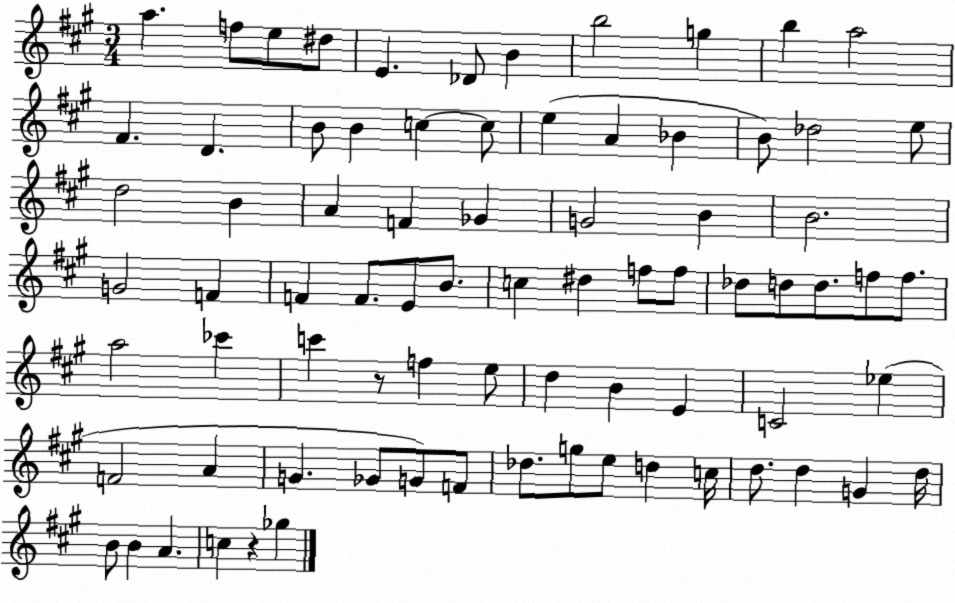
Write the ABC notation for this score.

X:1
T:
M:3/4
L:1/8
K:A
a3 =f e ^d | E3 _D B2 | b4 =g2 | b2 a4 |
F3 D3 | B B2 =c2- =c | (e2 A2 _B2 | B) _d4 e |
d4 B2 | A2 =F2 _G2 | =G4 B2 | B6 |
=G4 =F2 | =F2 =F3/2 E B3/2 | =c2 ^d2 =f =f | _d =d =d3/2 =f =f3/2 |
a4 _c'2 | =c'2 z =f2 e | d2 B2 E2 | =C4 (_e2 |
=F4 A2 | =G3 _G =G) =F | _d3/2 =g e =d2 =c/2 | d3/2 d2 =G2 d/2 |
B B2 A3 | =c2 z2 _g2 |]